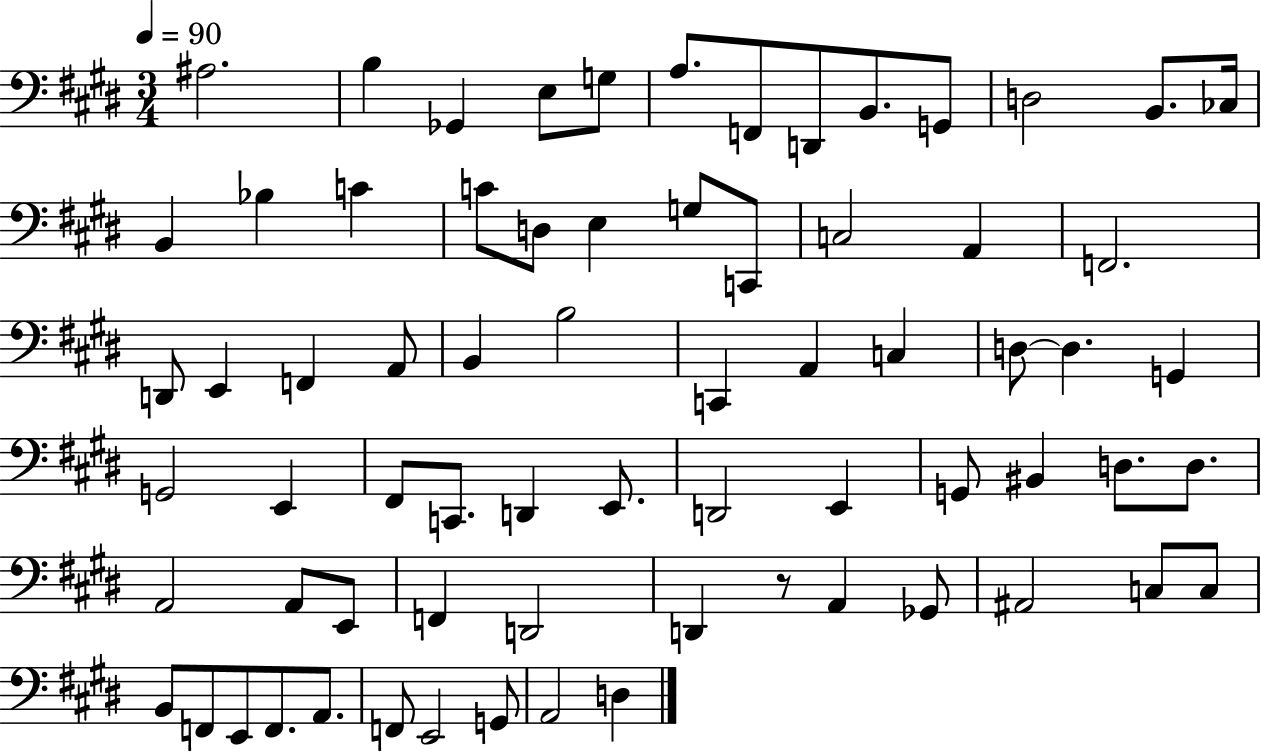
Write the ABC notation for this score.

X:1
T:
M:3/4
L:1/8
Q:1/4=90
K:E clef=bass
^A,6 | B,2 _G,,2 E, =G, | A,3/2 =F,, =D,, B,,3/2 =G,, | =D,4 B,,3/2 _C,/2 |
B,,2 _B,2 =C2 | =C =D, E,2 =G, =C,, | =C,4 A,,2 | =F,,6 |
=D,, E,,2 =F,,2 A,, | B,,2 B,4 | =C,,2 A,,2 =C,2 | =D,- =D,3 =G,,2 |
=G,,4 E,,2 | F,, =C,,3/2 =D,,2 E,,3/2 | =D,,4 E,,2 | =G,, ^B,,2 =D,3/2 =D,3/2 |
A,,4 A,, E,, | =F,,2 =D,,4 | =D,,2 z A,,2 _G,, | ^A,,4 =C, =C, |
B,, =F,, E,, =F,,3/2 A,,3/2 | =F,, E,,4 =G,, | A,,4 =D,2 |]